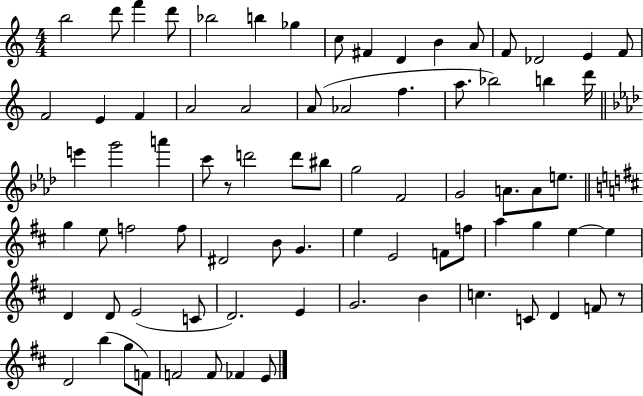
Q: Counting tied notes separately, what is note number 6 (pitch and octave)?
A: B5